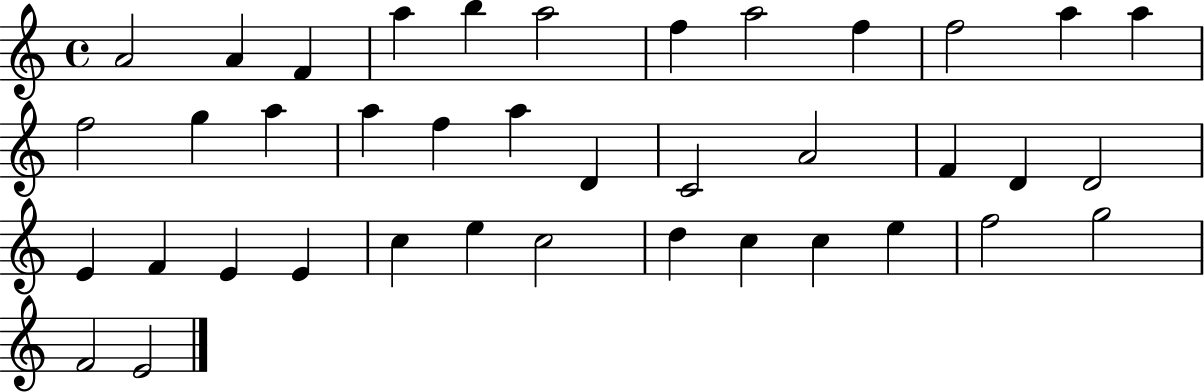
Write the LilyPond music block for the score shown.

{
  \clef treble
  \time 4/4
  \defaultTimeSignature
  \key c \major
  a'2 a'4 f'4 | a''4 b''4 a''2 | f''4 a''2 f''4 | f''2 a''4 a''4 | \break f''2 g''4 a''4 | a''4 f''4 a''4 d'4 | c'2 a'2 | f'4 d'4 d'2 | \break e'4 f'4 e'4 e'4 | c''4 e''4 c''2 | d''4 c''4 c''4 e''4 | f''2 g''2 | \break f'2 e'2 | \bar "|."
}